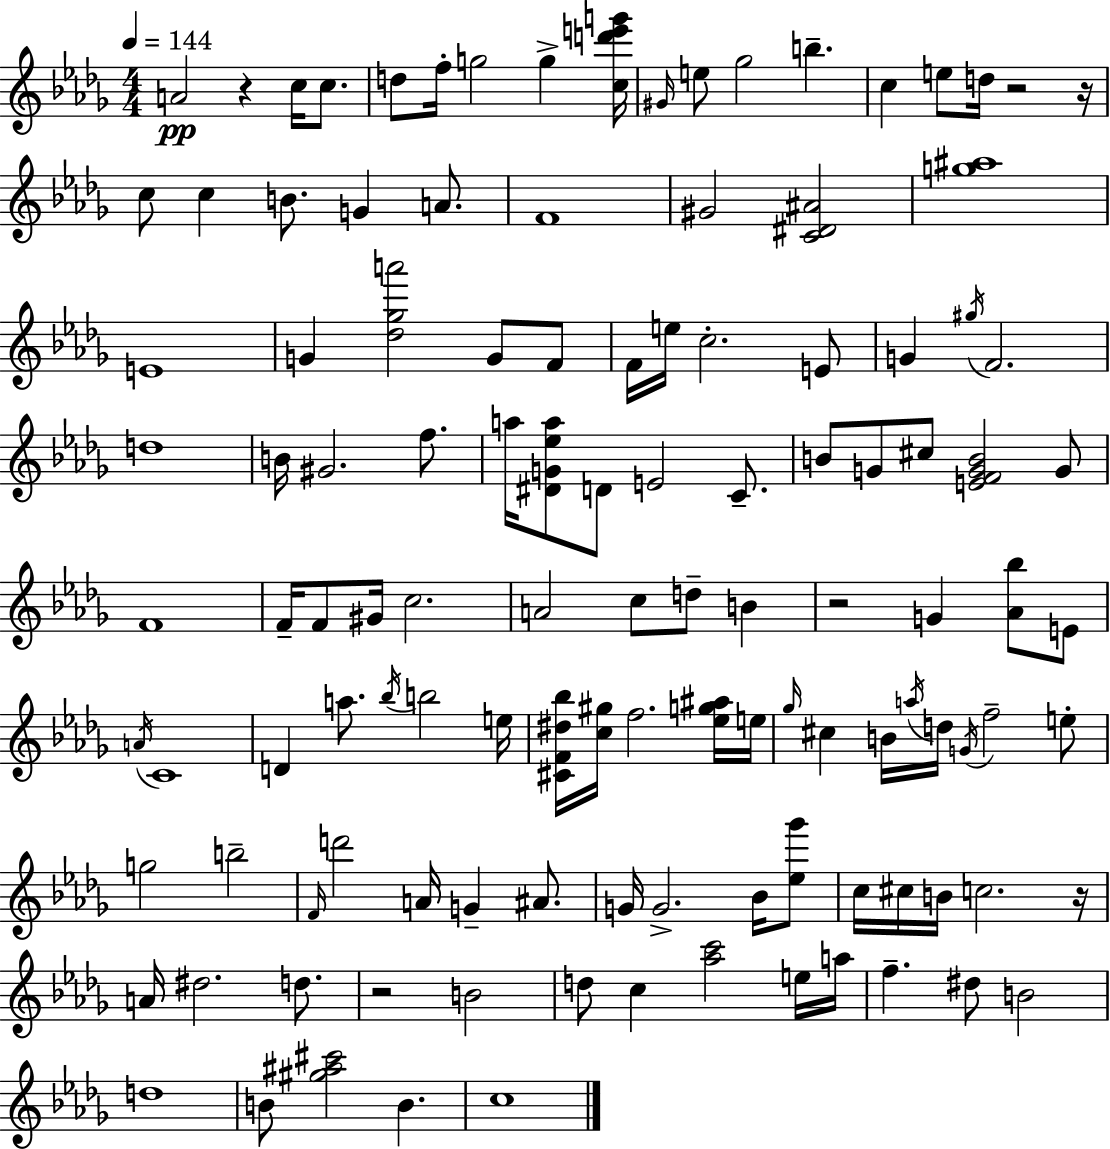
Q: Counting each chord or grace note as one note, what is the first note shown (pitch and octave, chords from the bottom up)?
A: A4